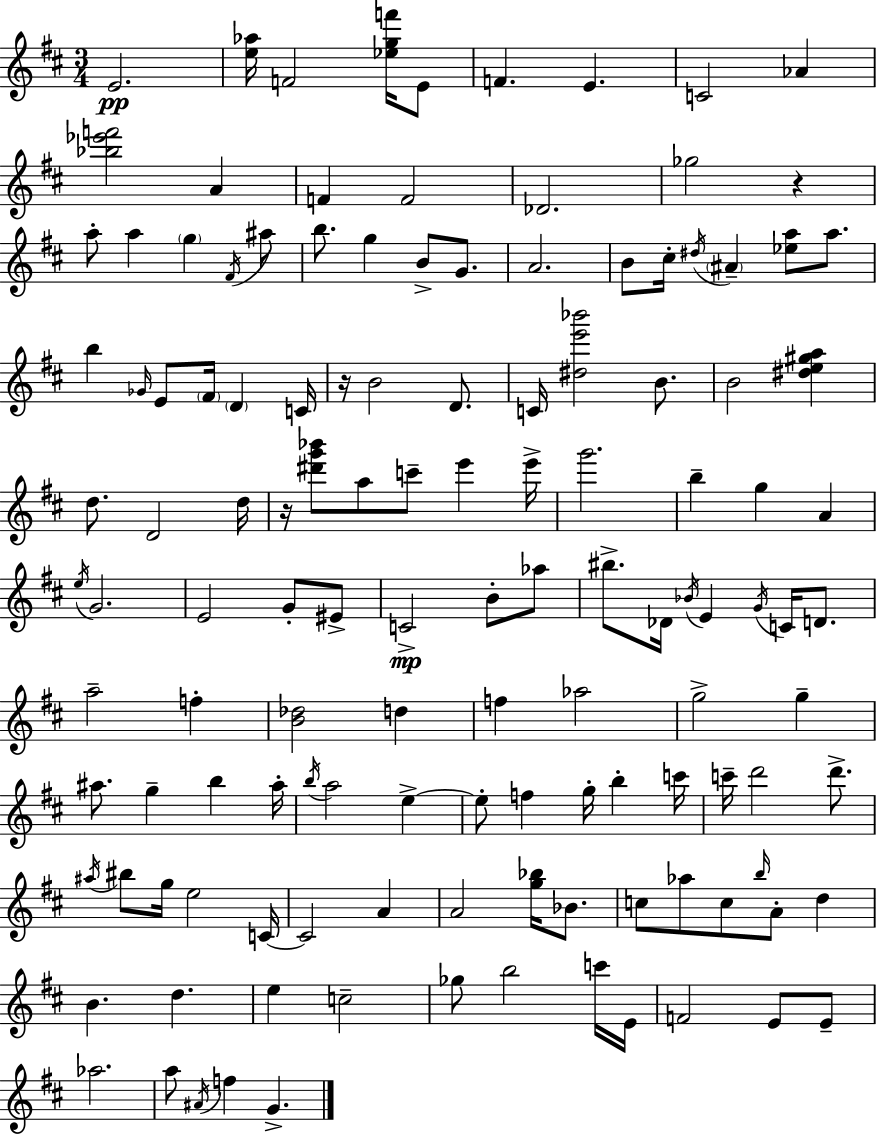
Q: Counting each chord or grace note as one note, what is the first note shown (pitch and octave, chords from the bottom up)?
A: E4